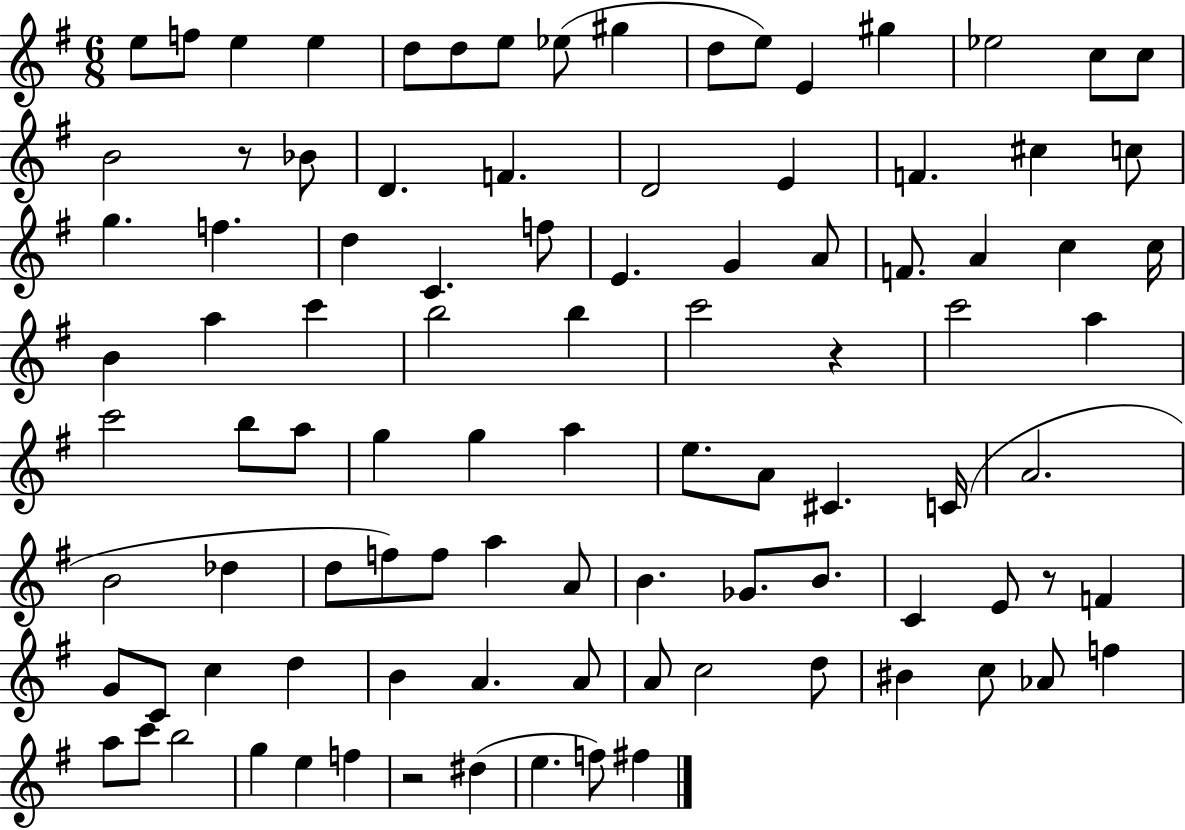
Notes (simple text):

E5/e F5/e E5/q E5/q D5/e D5/e E5/e Eb5/e G#5/q D5/e E5/e E4/q G#5/q Eb5/h C5/e C5/e B4/h R/e Bb4/e D4/q. F4/q. D4/h E4/q F4/q. C#5/q C5/e G5/q. F5/q. D5/q C4/q. F5/e E4/q. G4/q A4/e F4/e. A4/q C5/q C5/s B4/q A5/q C6/q B5/h B5/q C6/h R/q C6/h A5/q C6/h B5/e A5/e G5/q G5/q A5/q E5/e. A4/e C#4/q. C4/s A4/h. B4/h Db5/q D5/e F5/e F5/e A5/q A4/e B4/q. Gb4/e. B4/e. C4/q E4/e R/e F4/q G4/e C4/e C5/q D5/q B4/q A4/q. A4/e A4/e C5/h D5/e B#4/q C5/e Ab4/e F5/q A5/e C6/e B5/h G5/q E5/q F5/q R/h D#5/q E5/q. F5/e F#5/q